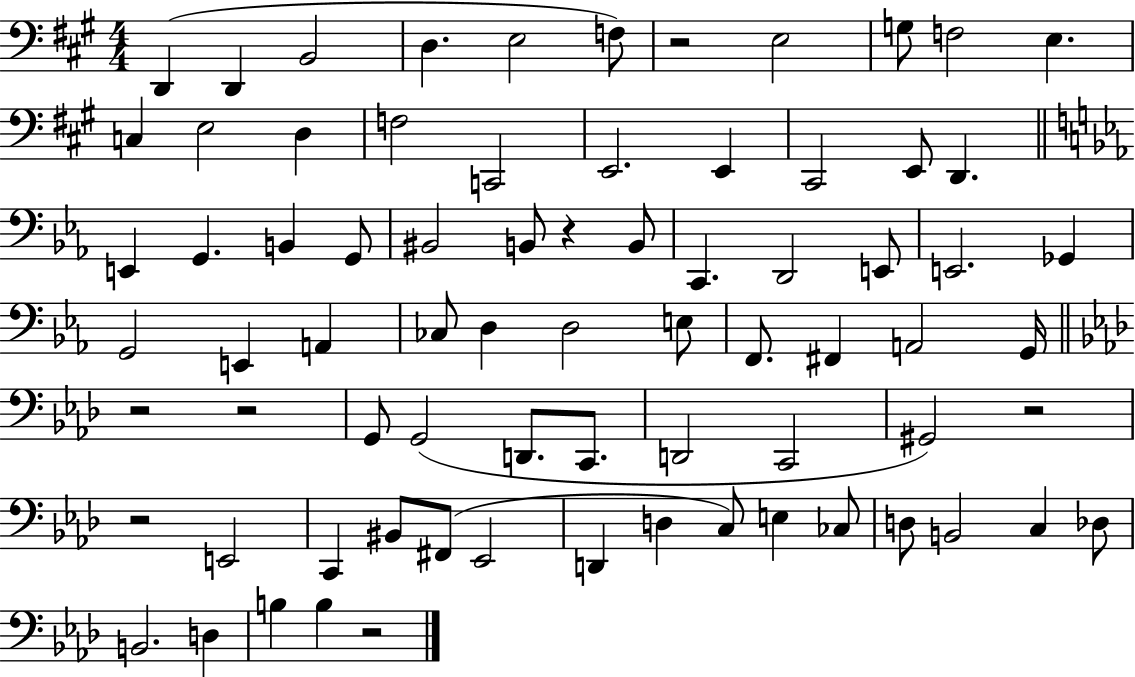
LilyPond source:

{
  \clef bass
  \numericTimeSignature
  \time 4/4
  \key a \major
  d,4( d,4 b,2 | d4. e2 f8) | r2 e2 | g8 f2 e4. | \break c4 e2 d4 | f2 c,2 | e,2. e,4 | cis,2 e,8 d,4. | \break \bar "||" \break \key c \minor e,4 g,4. b,4 g,8 | bis,2 b,8 r4 b,8 | c,4. d,2 e,8 | e,2. ges,4 | \break g,2 e,4 a,4 | ces8 d4 d2 e8 | f,8. fis,4 a,2 g,16 | \bar "||" \break \key aes \major r2 r2 | g,8 g,2( d,8. c,8. | d,2 c,2 | gis,2) r2 | \break r2 e,2 | c,4 bis,8 fis,8( ees,2 | d,4 d4 c8) e4 ces8 | d8 b,2 c4 des8 | \break b,2. d4 | b4 b4 r2 | \bar "|."
}